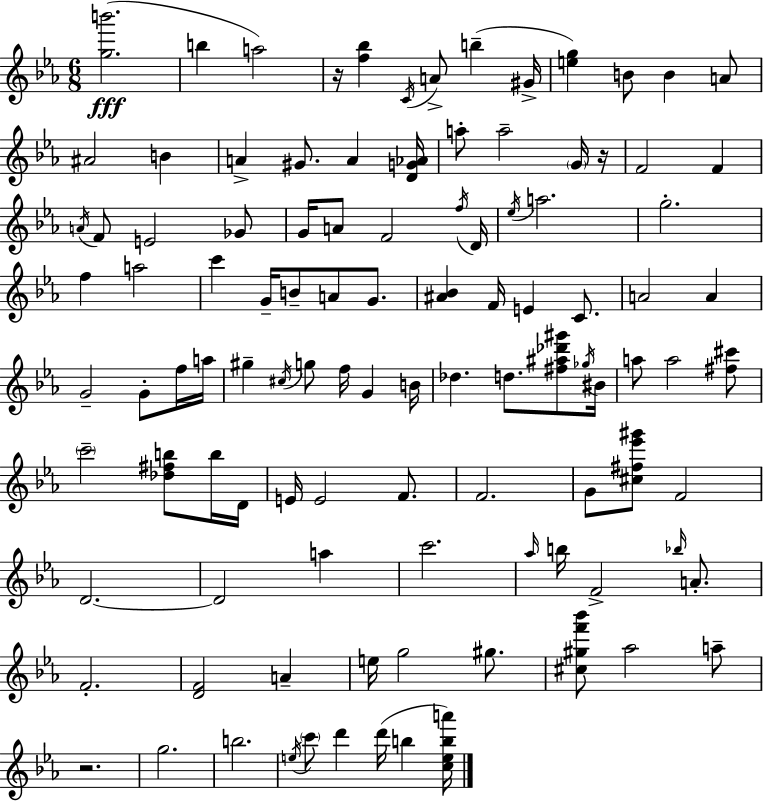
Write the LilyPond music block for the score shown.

{
  \clef treble
  \numericTimeSignature
  \time 6/8
  \key c \minor
  <g'' b'''>2.(\fff | b''4 a''2) | r16 <f'' bes''>4 \acciaccatura { c'16 } a'8-> b''4--( gis'16-> | <e'' g''>4) b'8 b'4 a'8 | \break ais'2 b'4 | a'4-> gis'8. a'4 <d' g' aes'>16 | a''8-. a''2-- \parenthesize g'16 r16 | f'2 f'4 | \break \acciaccatura { a'16 } f'8 e'2 ges'8 | g'16 a'8 f'2 \acciaccatura { f''16 } d'16 | \acciaccatura { ees''16 } a''2. | g''2.-. | \break f''4 a''2 | c'''4 g'16-- b'8-- a'8 g'8. | <ais' bes'>4 f'16 e'4 c'8. | a'2 a'4 | \break g'2-- g'8-. f''16 a''16 | gis''4-- \acciaccatura { cis''16 } g''8 f''16 g'4 b'16 | des''4. d''8. <fis'' ais'' des''' gis'''>8 \acciaccatura { ges''16 } bis'16 | a''8 a''2 <fis'' cis'''>8 | \break \parenthesize c'''2-- <des'' fis'' b''>8 b''16 d'16 | e'16 e'2 f'8. | f'2. | g'8 <cis'' fis'' ees''' gis'''>8 f'2 | \break d'2.~ | d'2 a''4 | c'''2. | \grace { aes''16 } b''16 f'2-> \grace { bes''16 } a'8.-. | \break f'2.-. | <d' f'>2 a'4-- | e''16 g''2 gis''8. | <cis'' gis'' f''' bes'''>8 aes''2 a''8-- | \break r2. | g''2. | b''2. | \acciaccatura { e''16 } \parenthesize c'''8 d'''4 d'''16( b''4 <c'' e'' b'' a'''>16) | \break \bar "|."
}